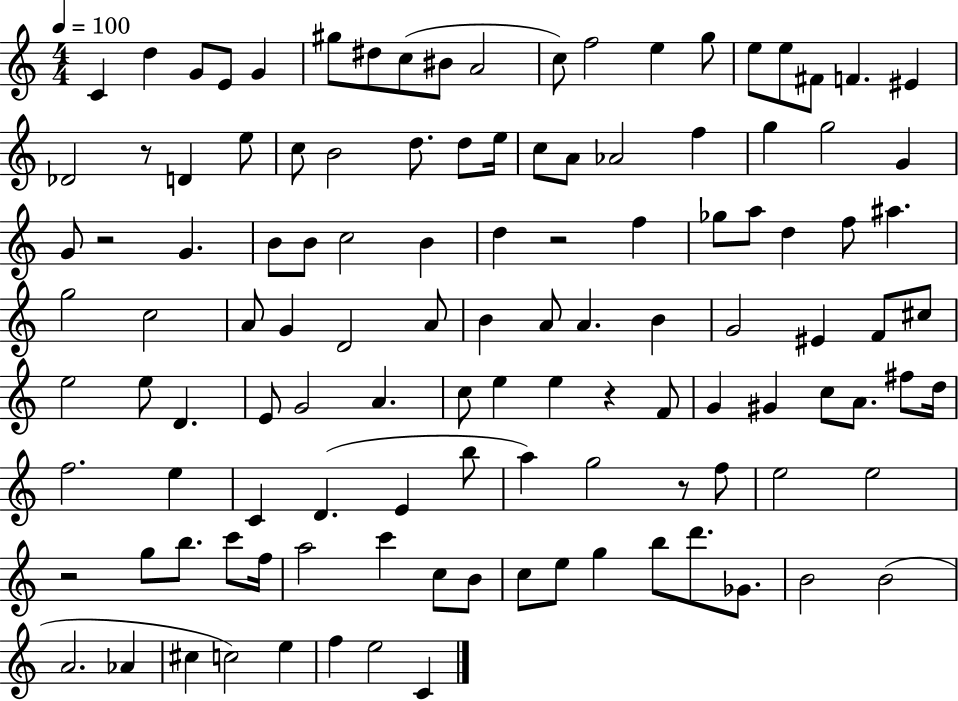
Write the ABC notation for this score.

X:1
T:
M:4/4
L:1/8
Q:1/4=100
K:C
C2 d2 G E G2 | ^g ^d (c ^B A4 | c) f4 e2 g | e e ^F =F3 ^E2 |
_D4 z =D2 e | c B4 d3/2 d e/2 | c A _A4 f2 | g2 g4 G2 |
G z4 G3 | B B c4 B2 | d2 z4 f2 | _g a d2 f ^a3 |
g4 c4 | A G2 D4 A | B2 A A3 B2 | G4 ^E2 F ^c |
e4 e D3 | E G4 A3 | c e2 e2 z2 F | G2 ^G2 c A3/2 ^f d/2 |
f6 e2 | C2 (D3 E2 b | a2) g4 z f | e4 e4 |
z4 g b3/2 c' f/2 | a4 c'2 c B | c e g2 b d'3/2 _G3/2 | B4 (B4 |
A6 _A2 | ^c2 =c4) e2 | f2 e4 C2 |]